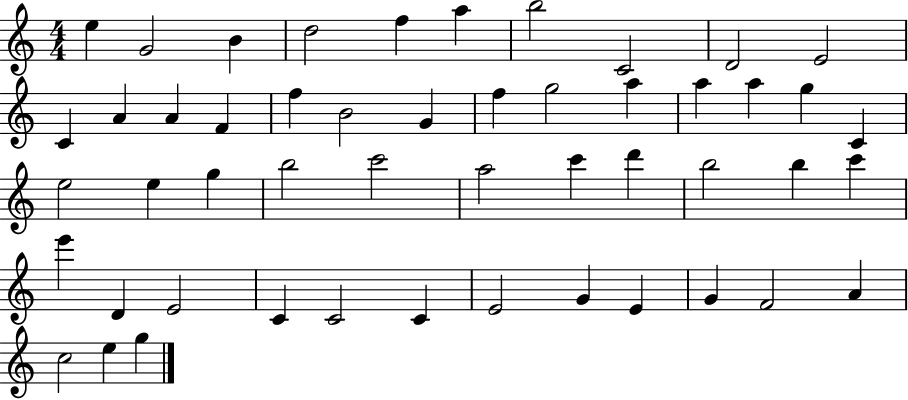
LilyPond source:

{
  \clef treble
  \numericTimeSignature
  \time 4/4
  \key c \major
  e''4 g'2 b'4 | d''2 f''4 a''4 | b''2 c'2 | d'2 e'2 | \break c'4 a'4 a'4 f'4 | f''4 b'2 g'4 | f''4 g''2 a''4 | a''4 a''4 g''4 c'4 | \break e''2 e''4 g''4 | b''2 c'''2 | a''2 c'''4 d'''4 | b''2 b''4 c'''4 | \break e'''4 d'4 e'2 | c'4 c'2 c'4 | e'2 g'4 e'4 | g'4 f'2 a'4 | \break c''2 e''4 g''4 | \bar "|."
}